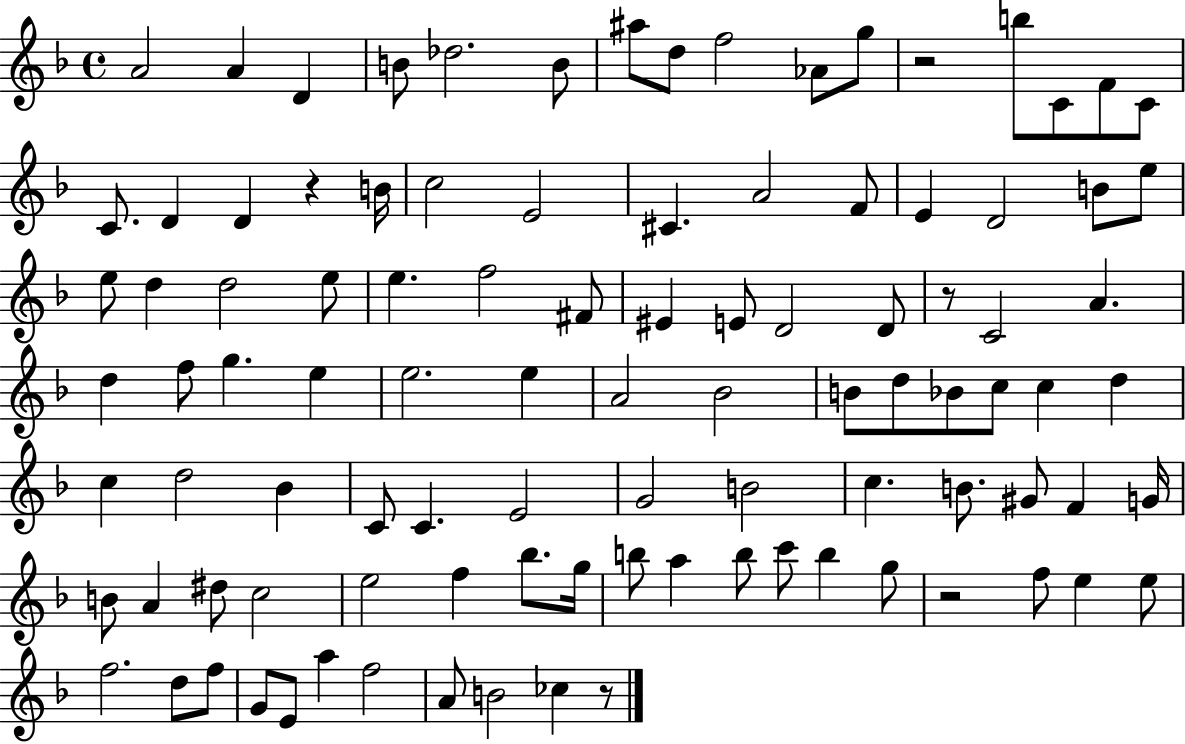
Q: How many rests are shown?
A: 5